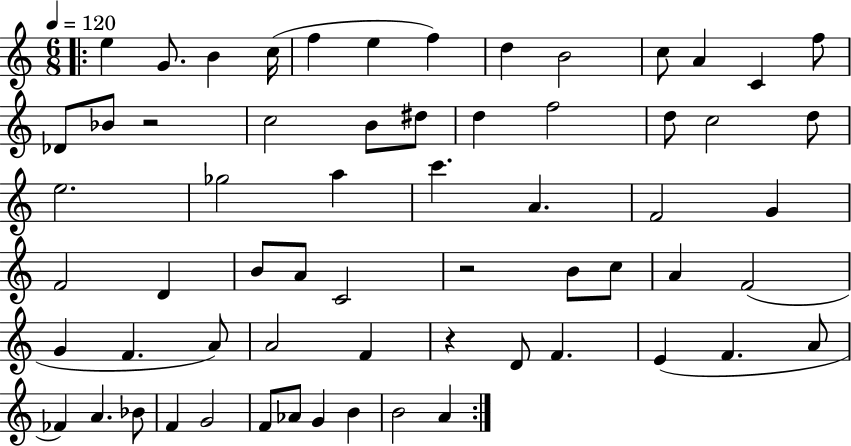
{
  \clef treble
  \numericTimeSignature
  \time 6/8
  \key c \major
  \tempo 4 = 120
  \repeat volta 2 { \bar ".|:" e''4 g'8. b'4 c''16( | f''4 e''4 f''4) | d''4 b'2 | c''8 a'4 c'4 f''8 | \break des'8 bes'8 r2 | c''2 b'8 dis''8 | d''4 f''2 | d''8 c''2 d''8 | \break e''2. | ges''2 a''4 | c'''4. a'4. | f'2 g'4 | \break f'2 d'4 | b'8 a'8 c'2 | r2 b'8 c''8 | a'4 f'2( | \break g'4 f'4. a'8) | a'2 f'4 | r4 d'8 f'4. | e'4( f'4. a'8 | \break fes'4) a'4. bes'8 | f'4 g'2 | f'8 aes'8 g'4 b'4 | b'2 a'4 | \break }
}